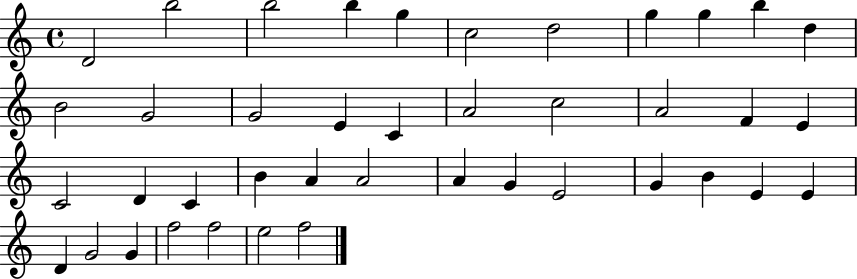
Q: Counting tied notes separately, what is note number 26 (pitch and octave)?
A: A4